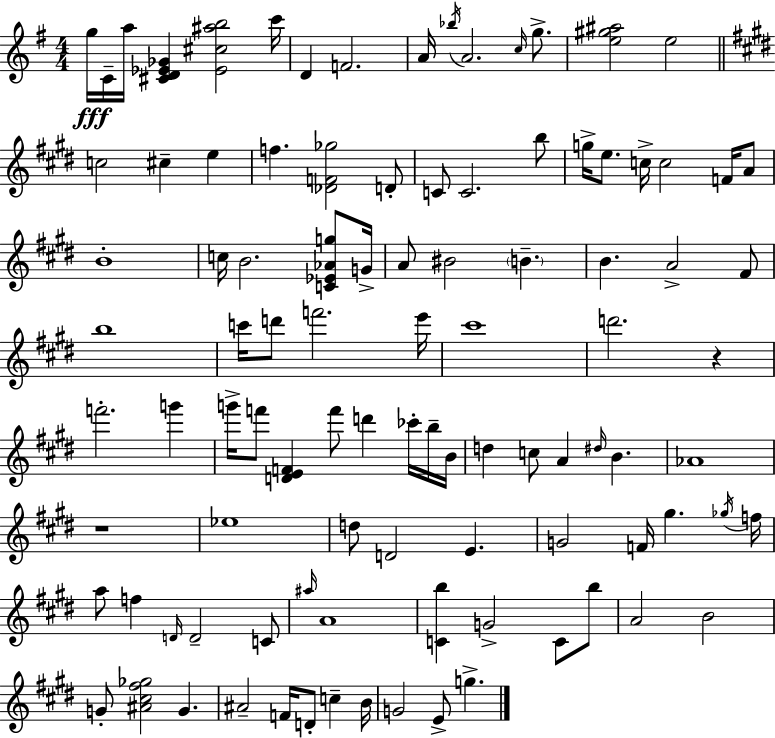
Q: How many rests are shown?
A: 2